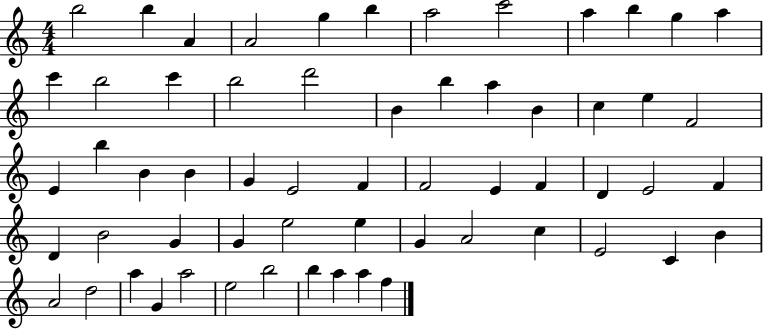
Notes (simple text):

B5/h B5/q A4/q A4/h G5/q B5/q A5/h C6/h A5/q B5/q G5/q A5/q C6/q B5/h C6/q B5/h D6/h B4/q B5/q A5/q B4/q C5/q E5/q F4/h E4/q B5/q B4/q B4/q G4/q E4/h F4/q F4/h E4/q F4/q D4/q E4/h F4/q D4/q B4/h G4/q G4/q E5/h E5/q G4/q A4/h C5/q E4/h C4/q B4/q A4/h D5/h A5/q G4/q A5/h E5/h B5/h B5/q A5/q A5/q F5/q